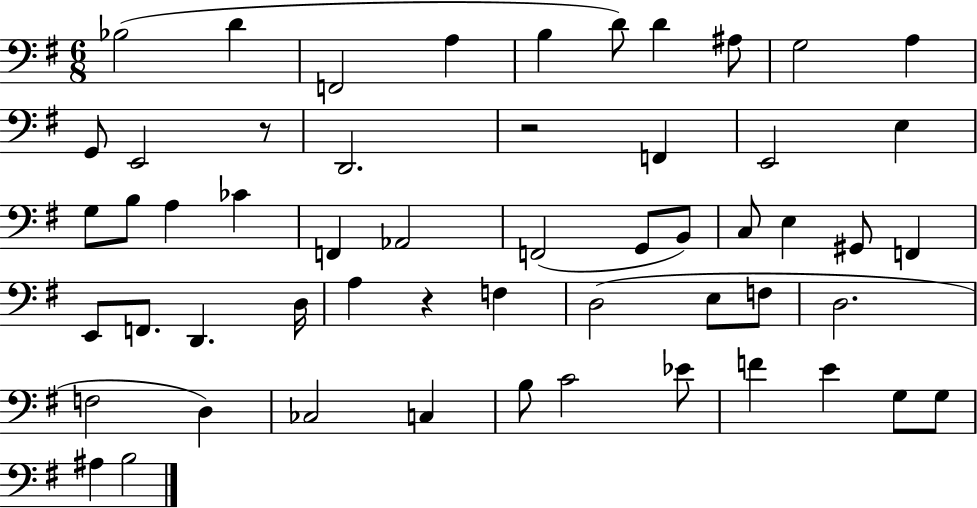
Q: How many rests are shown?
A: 3